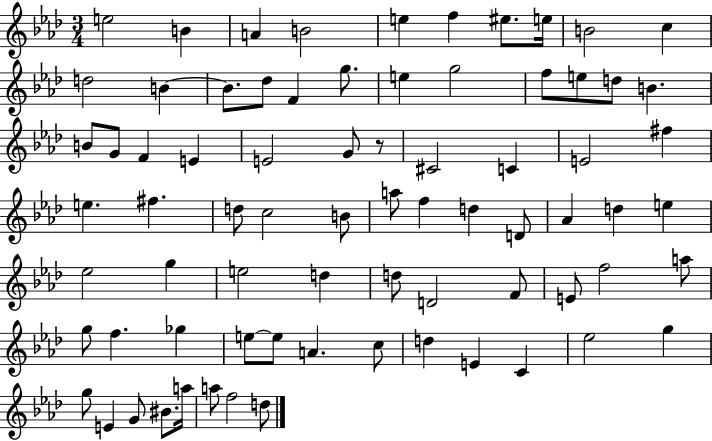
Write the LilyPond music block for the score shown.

{
  \clef treble
  \numericTimeSignature
  \time 3/4
  \key aes \major
  e''2 b'4 | a'4 b'2 | e''4 f''4 eis''8. e''16 | b'2 c''4 | \break d''2 b'4~ | b'8. des''8 f'4 g''8. | e''4 g''2 | f''8 e''8 d''8 b'4. | \break b'8 g'8 f'4 e'4 | e'2 g'8 r8 | cis'2 c'4 | e'2 fis''4 | \break e''4. fis''4. | d''8 c''2 b'8 | a''8 f''4 d''4 d'8 | aes'4 d''4 e''4 | \break ees''2 g''4 | e''2 d''4 | d''8 d'2 f'8 | e'8 f''2 a''8 | \break g''8 f''4. ges''4 | e''8~ e''8 a'4. c''8 | d''4 e'4 c'4 | ees''2 g''4 | \break g''8 e'4 g'8 bis'8. a''16 | a''8 f''2 d''8 | \bar "|."
}